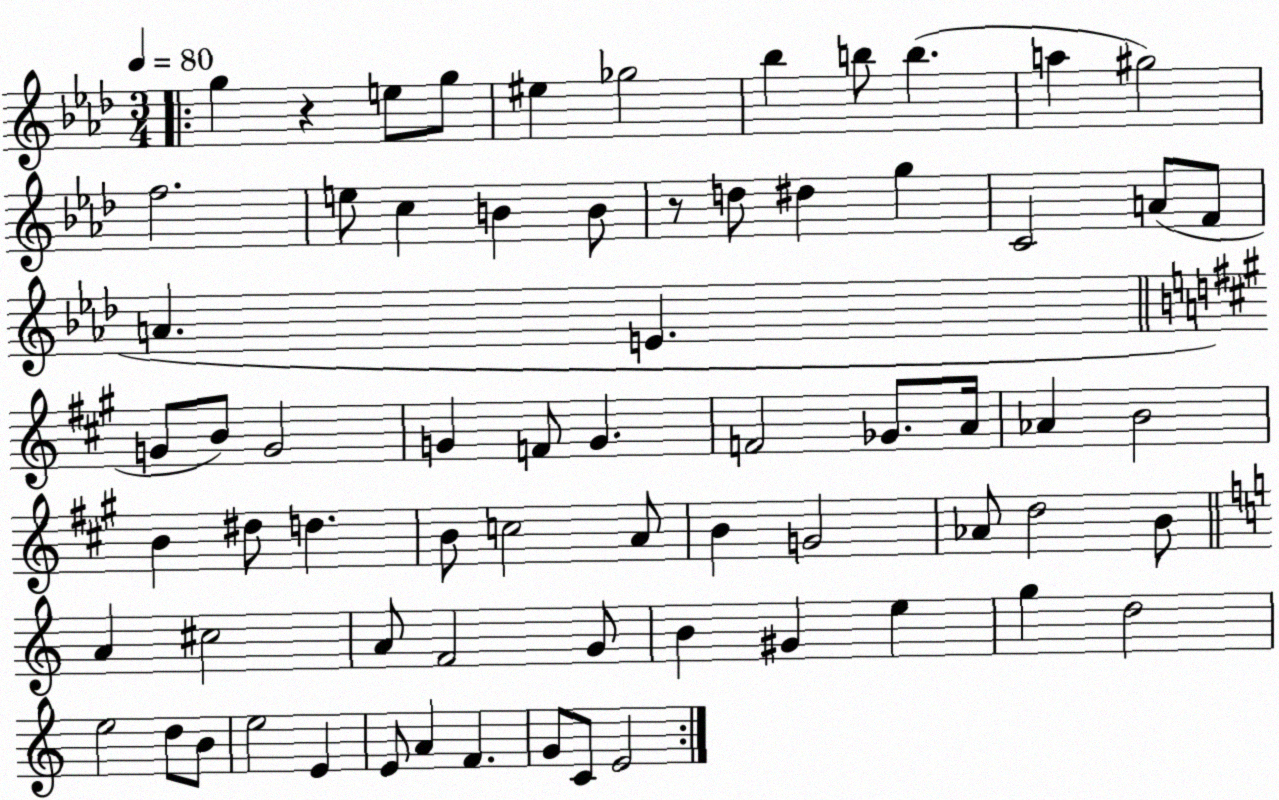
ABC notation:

X:1
T:
M:3/4
L:1/8
Q:1/4=80
K:Ab
|: g2 z2 =e g | ^e2 _g4 | b2 =b (=b3 | =a2 ^g4) |
f6 | =e c2 =B2 =B | z =d ^d2 g2 | C4 (=A F |
=A3 =E3 ||
K:A
=G B) =G4 | =G2 =F =G3 | =F4 _G3/2 A/2 | _A2 B4 |
B2 ^d =d3 | B =c4 A | B2 =G4 | _A d4 B ||
K:C
A2 ^c4 | A F4 G | B2 ^G2 e2 | g2 d4 |
e4 d B | e4 E2 | E A2 F3 | G C E4 :|